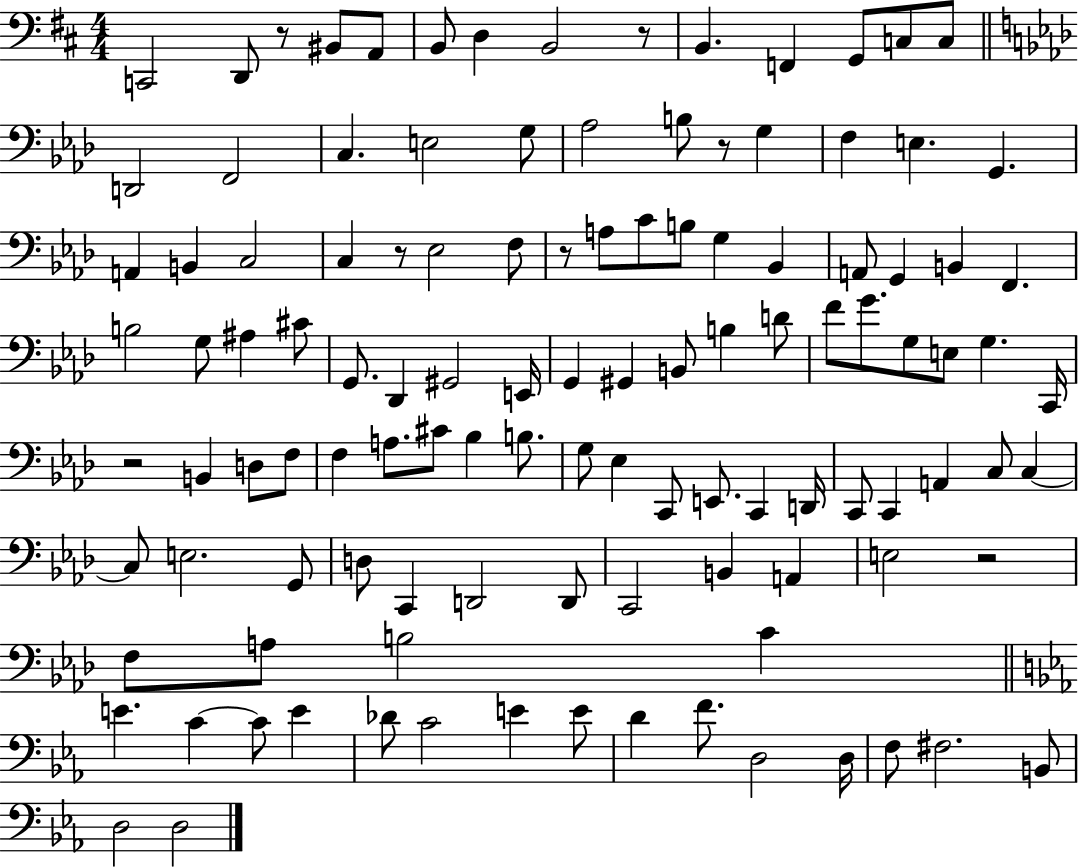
{
  \clef bass
  \numericTimeSignature
  \time 4/4
  \key d \major
  c,2 d,8 r8 bis,8 a,8 | b,8 d4 b,2 r8 | b,4. f,4 g,8 c8 c8 | \bar "||" \break \key aes \major d,2 f,2 | c4. e2 g8 | aes2 b8 r8 g4 | f4 e4. g,4. | \break a,4 b,4 c2 | c4 r8 ees2 f8 | r8 a8 c'8 b8 g4 bes,4 | a,8 g,4 b,4 f,4. | \break b2 g8 ais4 cis'8 | g,8. des,4 gis,2 e,16 | g,4 gis,4 b,8 b4 d'8 | f'8 g'8. g8 e8 g4. c,16 | \break r2 b,4 d8 f8 | f4 a8. cis'8 bes4 b8. | g8 ees4 c,8 e,8. c,4 d,16 | c,8 c,4 a,4 c8 c4~ | \break c8 e2. g,8 | d8 c,4 d,2 d,8 | c,2 b,4 a,4 | e2 r2 | \break f8 a8 b2 c'4 | \bar "||" \break \key ees \major e'4. c'4~ c'8 e'4 | des'8 c'2 e'4 e'8 | d'4 f'8. d2 d16 | f8 fis2. b,8 | \break d2 d2 | \bar "|."
}